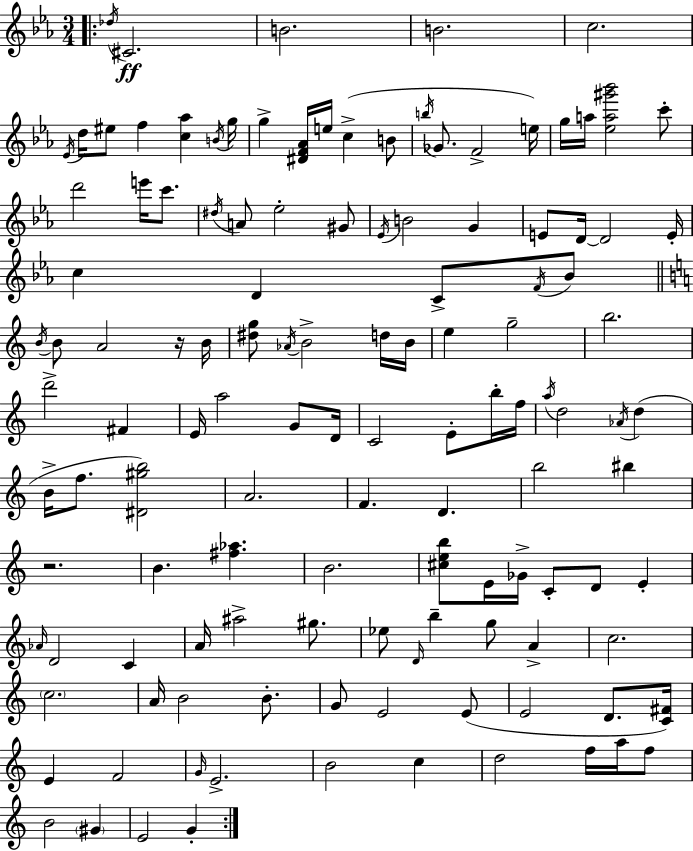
{Db5/s} C#4/h. B4/h. B4/h. C5/h. {Eb4/s} D5/s E#5/e F5/q [C5,Ab5]/q {B4/s} G5/s G5/q [D#4,F4,Ab4]/s E5/s C5/q B4/e {B5/s} Gb4/e. F4/h E5/s G5/s A5/s [Eb5,A5,G#6,Bb6]/h C6/e D6/h E6/s C6/e. {D#5/s} A4/e Eb5/h G#4/e {Eb4/s} B4/h G4/q E4/e D4/s D4/h E4/s C5/q D4/q C4/e {F4/s} Bb4/e {B4/s} B4/e A4/h R/s B4/s [D#5,G5]/e {Ab4/s} B4/h D5/s B4/s E5/q G5/h B5/h. D6/h F#4/q E4/s A5/h G4/e D4/s C4/h E4/e B5/s F5/s {A5/s} D5/h {Ab4/s} D5/q B4/s F5/e. [D#4,G#5,B5]/h A4/h. F4/q. D4/q. B5/h B#5/q R/h. B4/q. [F#5,Ab5]/q. B4/h. [C#5,E5,B5]/e E4/s Gb4/s C4/e D4/e E4/q {Ab4/s} D4/h C4/q A4/s A#5/h G#5/e. Eb5/e {D4/s} B5/q G5/e A4/q C5/h. C5/h. A4/s B4/h B4/e. G4/e E4/h E4/e E4/h D4/e. [C4,F#4]/s E4/q F4/h {G4/s} E4/h. B4/h C5/q D5/h F5/s A5/s F5/e B4/h G#4/q E4/h G4/q